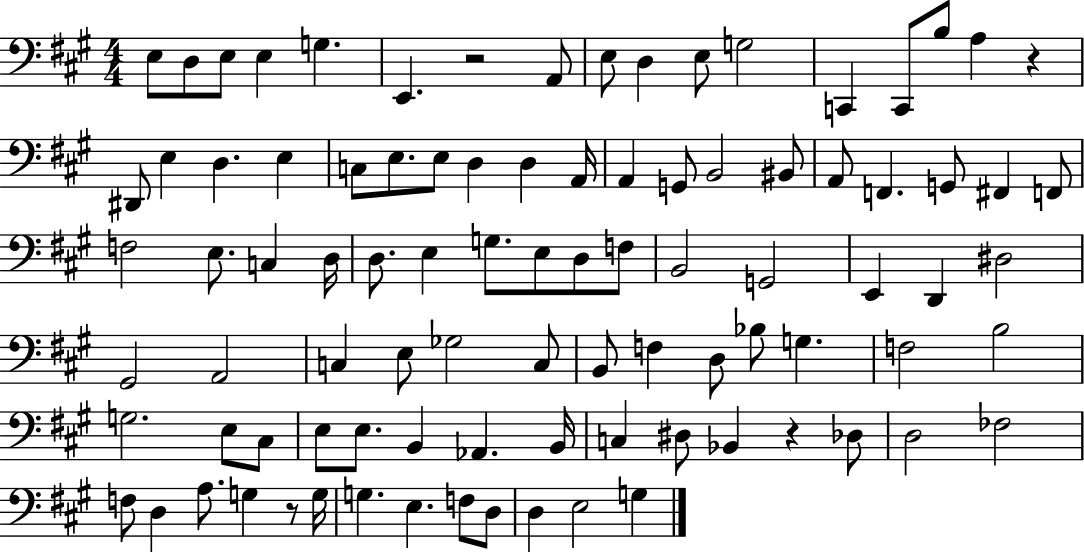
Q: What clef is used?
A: bass